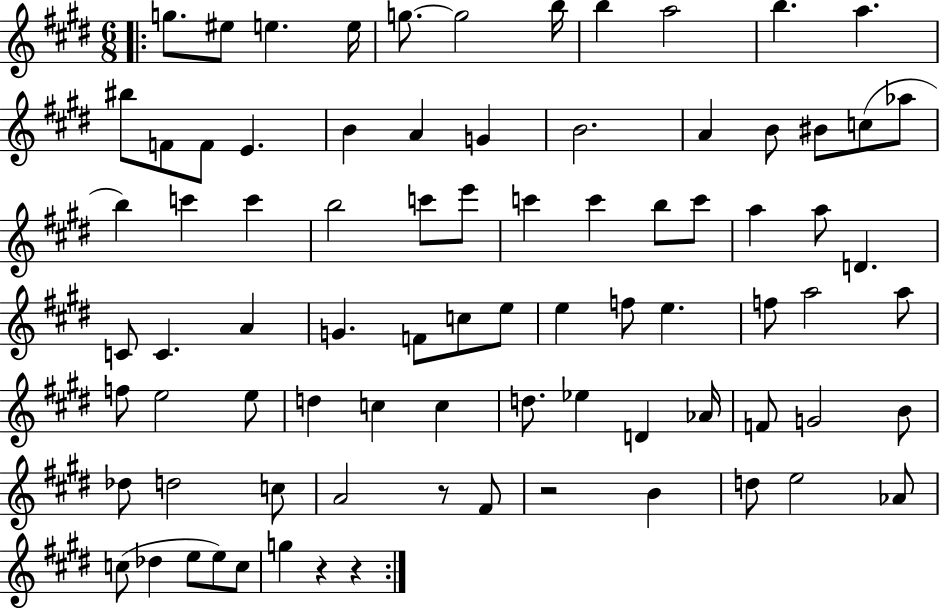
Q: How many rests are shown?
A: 4